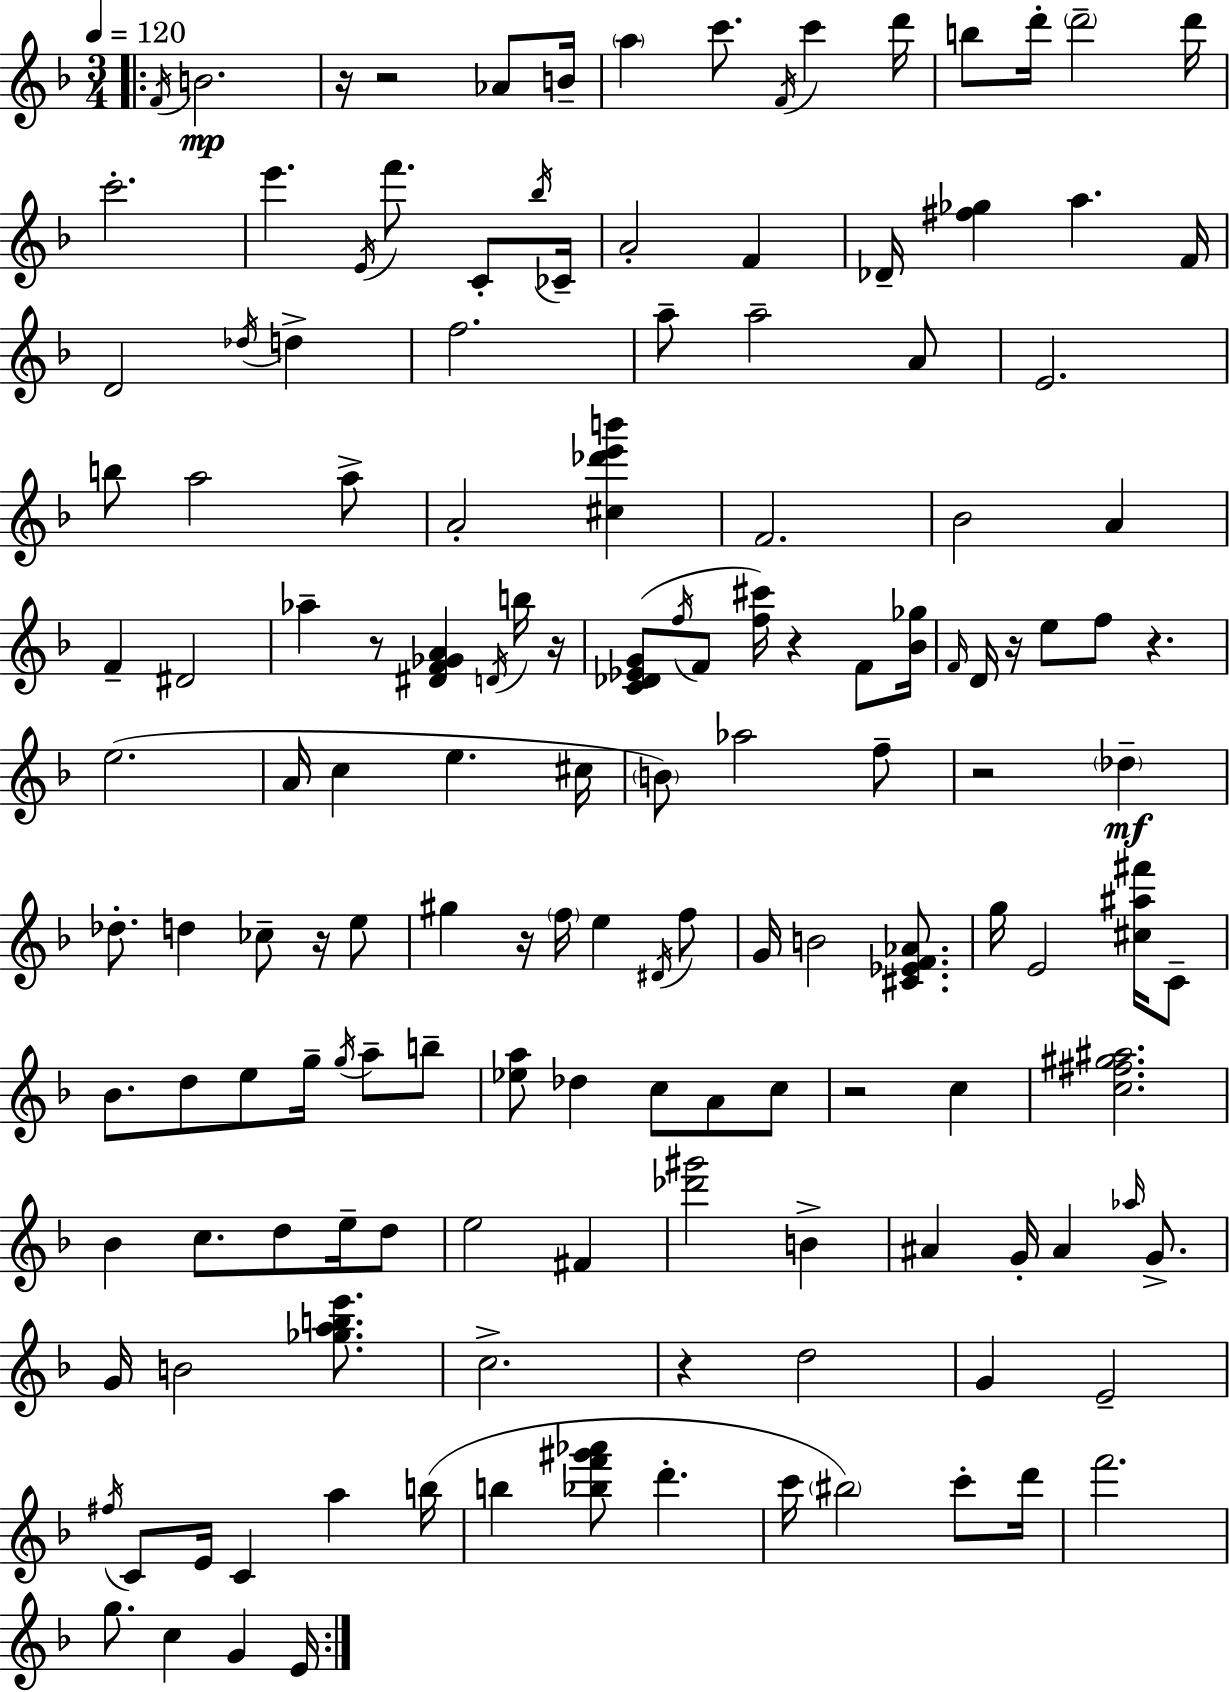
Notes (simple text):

{F4/s} B4/h. R/s R/h Ab4/e B4/s A5/q C6/e. {F4/s} C6/q D6/s B5/e D6/s D6/h D6/s C6/h. E6/q. {E4/s} F6/e. C4/e {Bb5/s} Cb4/s A4/h F4/q Db4/s [F#5,Gb5]/q A5/q. F4/s D4/h {Db5/s} D5/q F5/h. A5/e A5/h A4/e E4/h. B5/e A5/h A5/e A4/h [C#5,Db6,E6,B6]/q F4/h. Bb4/h A4/q F4/q D#4/h Ab5/q R/e [D#4,F4,Gb4,A4]/q {D4/s} B5/s R/s [C4,Db4,Eb4,G4]/e {F5/s} F4/e [F5,C#6]/s R/q F4/e [Bb4,Gb5]/s {F4/s} D4/s R/s E5/e F5/e R/q. E5/h. A4/s C5/q E5/q. C#5/s B4/e Ab5/h F5/e R/h Db5/q Db5/e. D5/q Cb5/e R/s E5/e G#5/q R/s F5/s E5/q {D#4/s} F5/e G4/s B4/h [C#4,Eb4,F4,Ab4]/e. G5/s E4/h [C#5,A#5,F#6]/s C4/e Bb4/e. D5/e E5/e G5/s {G5/s} A5/e B5/e [Eb5,A5]/e Db5/q C5/e A4/e C5/e R/h C5/q [C5,F#5,G#5,A#5]/h. Bb4/q C5/e. D5/e E5/s D5/e E5/h F#4/q [Db6,G#6]/h B4/q A#4/q G4/s A#4/q {Ab5/s} G4/e. G4/s B4/h [Gb5,A5,B5,E6]/e. C5/h. R/q D5/h G4/q E4/h {F#5/s} C4/e E4/s C4/q A5/q B5/s B5/q [Bb5,F6,G#6,Ab6]/e D6/q. C6/s B#5/h C6/e D6/s F6/h. G5/e. C5/q G4/q E4/s